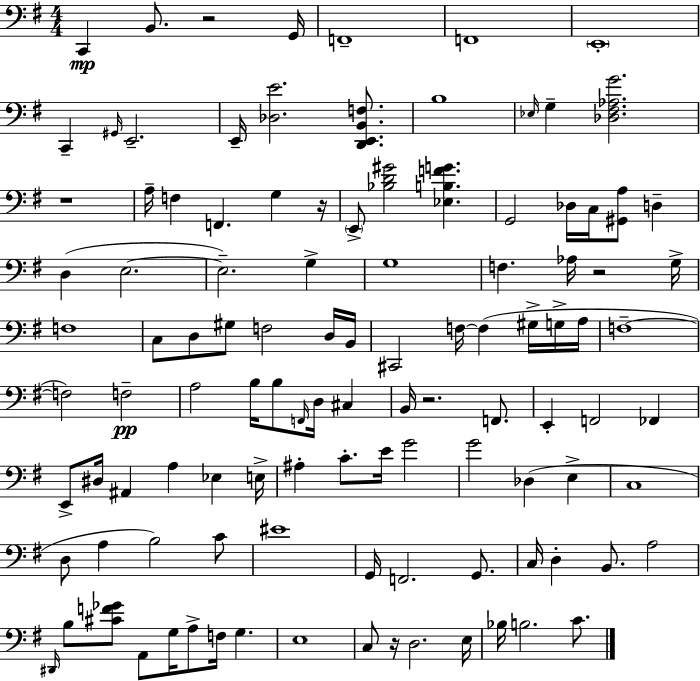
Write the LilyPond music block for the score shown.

{
  \clef bass
  \numericTimeSignature
  \time 4/4
  \key g \major
  c,4\mp b,8. r2 g,16 | f,1-- | f,1 | \parenthesize e,1-. | \break c,4-- \grace { gis,16 } e,2.-- | e,16-- <des e'>2. <d, e, b, f>8. | b1 | \grace { ees16 } g4-- <des fis aes g'>2. | \break r1 | a16-- f4 f,4. g4 r16 | \parenthesize e,8-> <bes d' gis'>2 <ees b f' g'>4. | g,2 des16 c16 <gis, a>8 d4-- | \break d4( e2.~ | e2.--) g4-> | g1 | f4. aes16 r2 g16-> | \break f1 | c8 d8 gis8 f2 d16 b,16 | cis,2 f16~ f4( gis16-> g16-> a16 | f1--~ | \break f2) f2--\pp | a2 b16 b8 \grace { f,16 } d16 cis4 | b,16 r2. f,8. | e,4-. f,2 fes,4 | \break e,8-> dis16 ais,4 a4 ees4 e16-> | ais4-. c'8.-. e'16 g'2 | g'2 des4( e4-> | c1 | \break d8 a4 b2) c'8 | eis'1 | g,16 f,2. g,8. | c16 d4-. b,8. a2 | \break \grace { dis,16 } b8 <cis' f' ges'>8 a,8 g16 a8-> f16 g4. | e1 | c8 r16 d2. e16 | bes16 b2. c'8. | \break \bar "|."
}